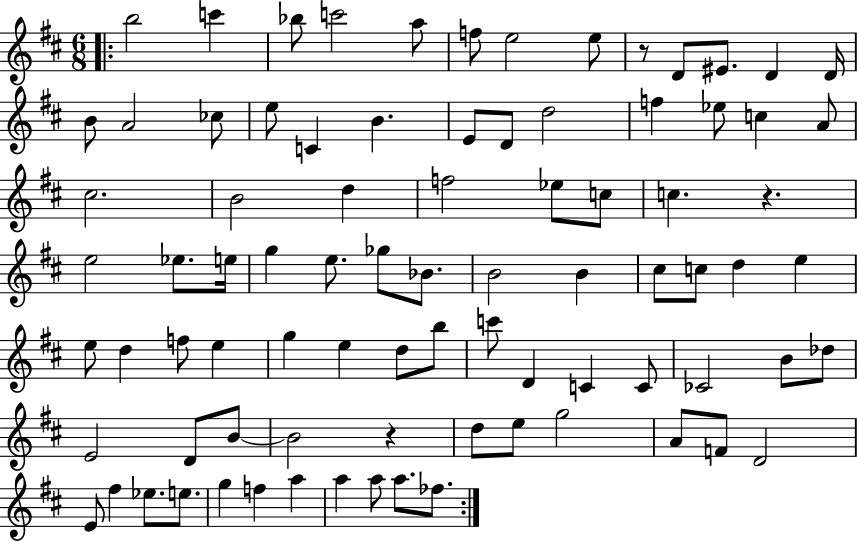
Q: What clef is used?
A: treble